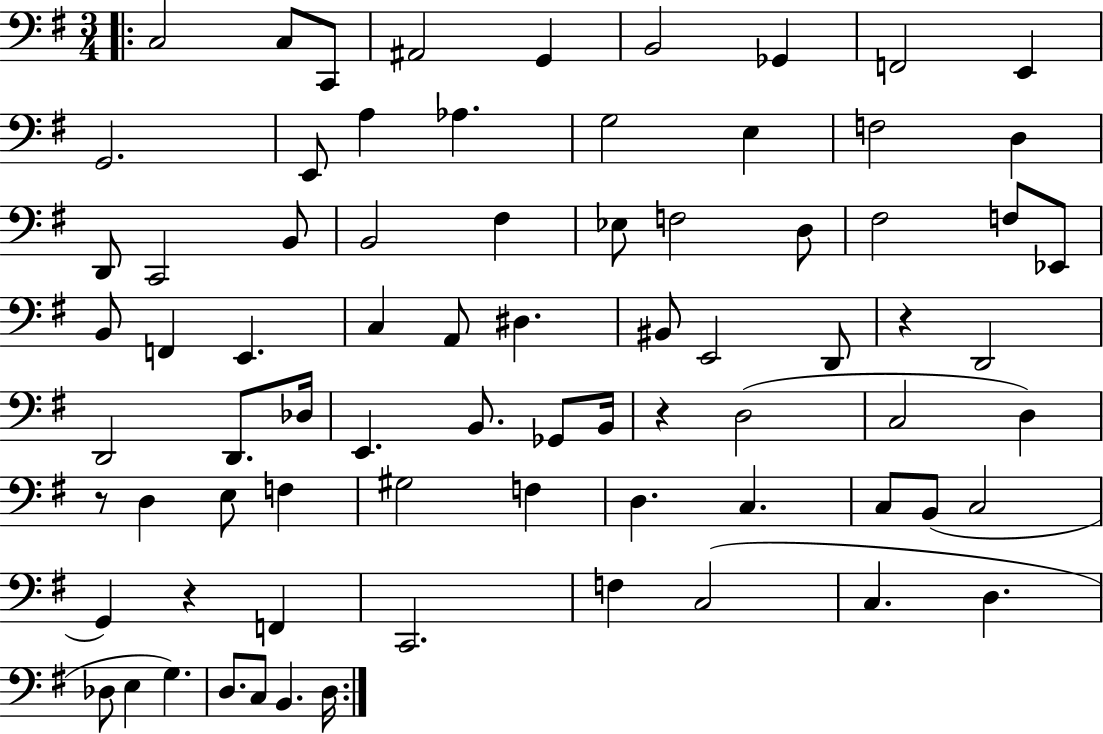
{
  \clef bass
  \numericTimeSignature
  \time 3/4
  \key g \major
  \repeat volta 2 { \bar ".|:" c2 c8 c,8 | ais,2 g,4 | b,2 ges,4 | f,2 e,4 | \break g,2. | e,8 a4 aes4. | g2 e4 | f2 d4 | \break d,8 c,2 b,8 | b,2 fis4 | ees8 f2 d8 | fis2 f8 ees,8 | \break b,8 f,4 e,4. | c4 a,8 dis4. | bis,8 e,2 d,8 | r4 d,2 | \break d,2 d,8. des16 | e,4. b,8. ges,8 b,16 | r4 d2( | c2 d4) | \break r8 d4 e8 f4 | gis2 f4 | d4. c4. | c8 b,8( c2 | \break g,4) r4 f,4 | c,2. | f4 c2( | c4. d4. | \break des8 e4 g4.) | d8. c8 b,4. d16 | }
}